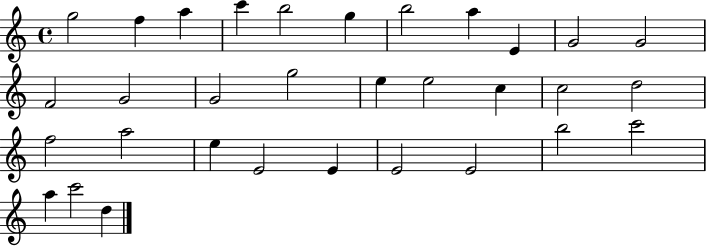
{
  \clef treble
  \time 4/4
  \defaultTimeSignature
  \key c \major
  g''2 f''4 a''4 | c'''4 b''2 g''4 | b''2 a''4 e'4 | g'2 g'2 | \break f'2 g'2 | g'2 g''2 | e''4 e''2 c''4 | c''2 d''2 | \break f''2 a''2 | e''4 e'2 e'4 | e'2 e'2 | b''2 c'''2 | \break a''4 c'''2 d''4 | \bar "|."
}